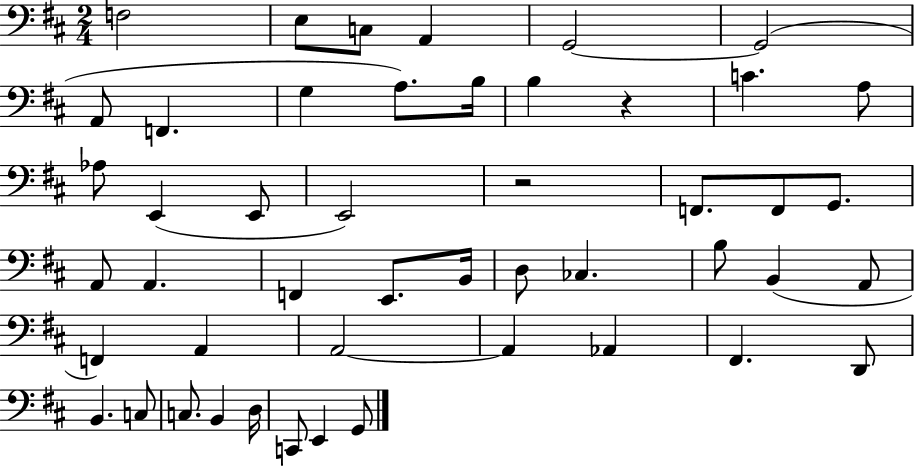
X:1
T:
M:2/4
L:1/8
K:D clef=bass
=F,4 | E, =C, A,,2 | G,,4- | (G,,4 |
A,, =F,,3 | G,2 A,3/2) B,/2 | B,2 z2 | =C3 A, |
_A, (E,,2 E,, | E,,4) | z4 | =F,,3/2 =F,, G,,3/2 |
A,, A,,3 | =F,,2 E,,3/2 B,,/2 | D, _C,3 | B, (B,,2 A,, |
=F,,2) A,,2 | A,,4- | A,,2 _A,,2 | F,,3 D,, |
B,,3 =C, | =C,3/2 B,,2 D,/2 | =C,, E,,2 G,, |]